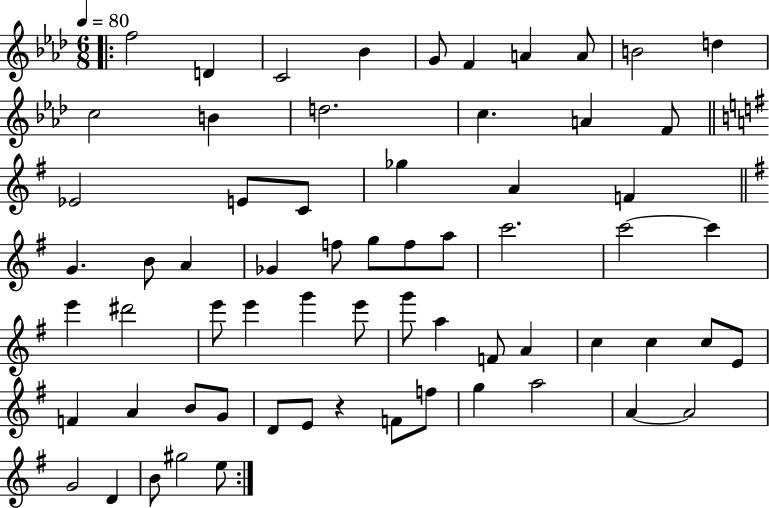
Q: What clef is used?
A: treble